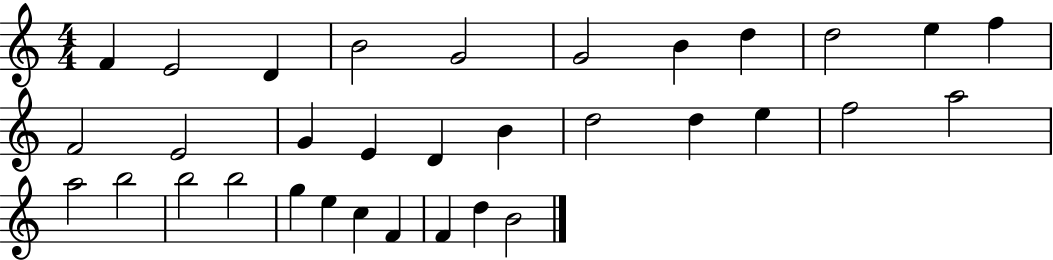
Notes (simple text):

F4/q E4/h D4/q B4/h G4/h G4/h B4/q D5/q D5/h E5/q F5/q F4/h E4/h G4/q E4/q D4/q B4/q D5/h D5/q E5/q F5/h A5/h A5/h B5/h B5/h B5/h G5/q E5/q C5/q F4/q F4/q D5/q B4/h